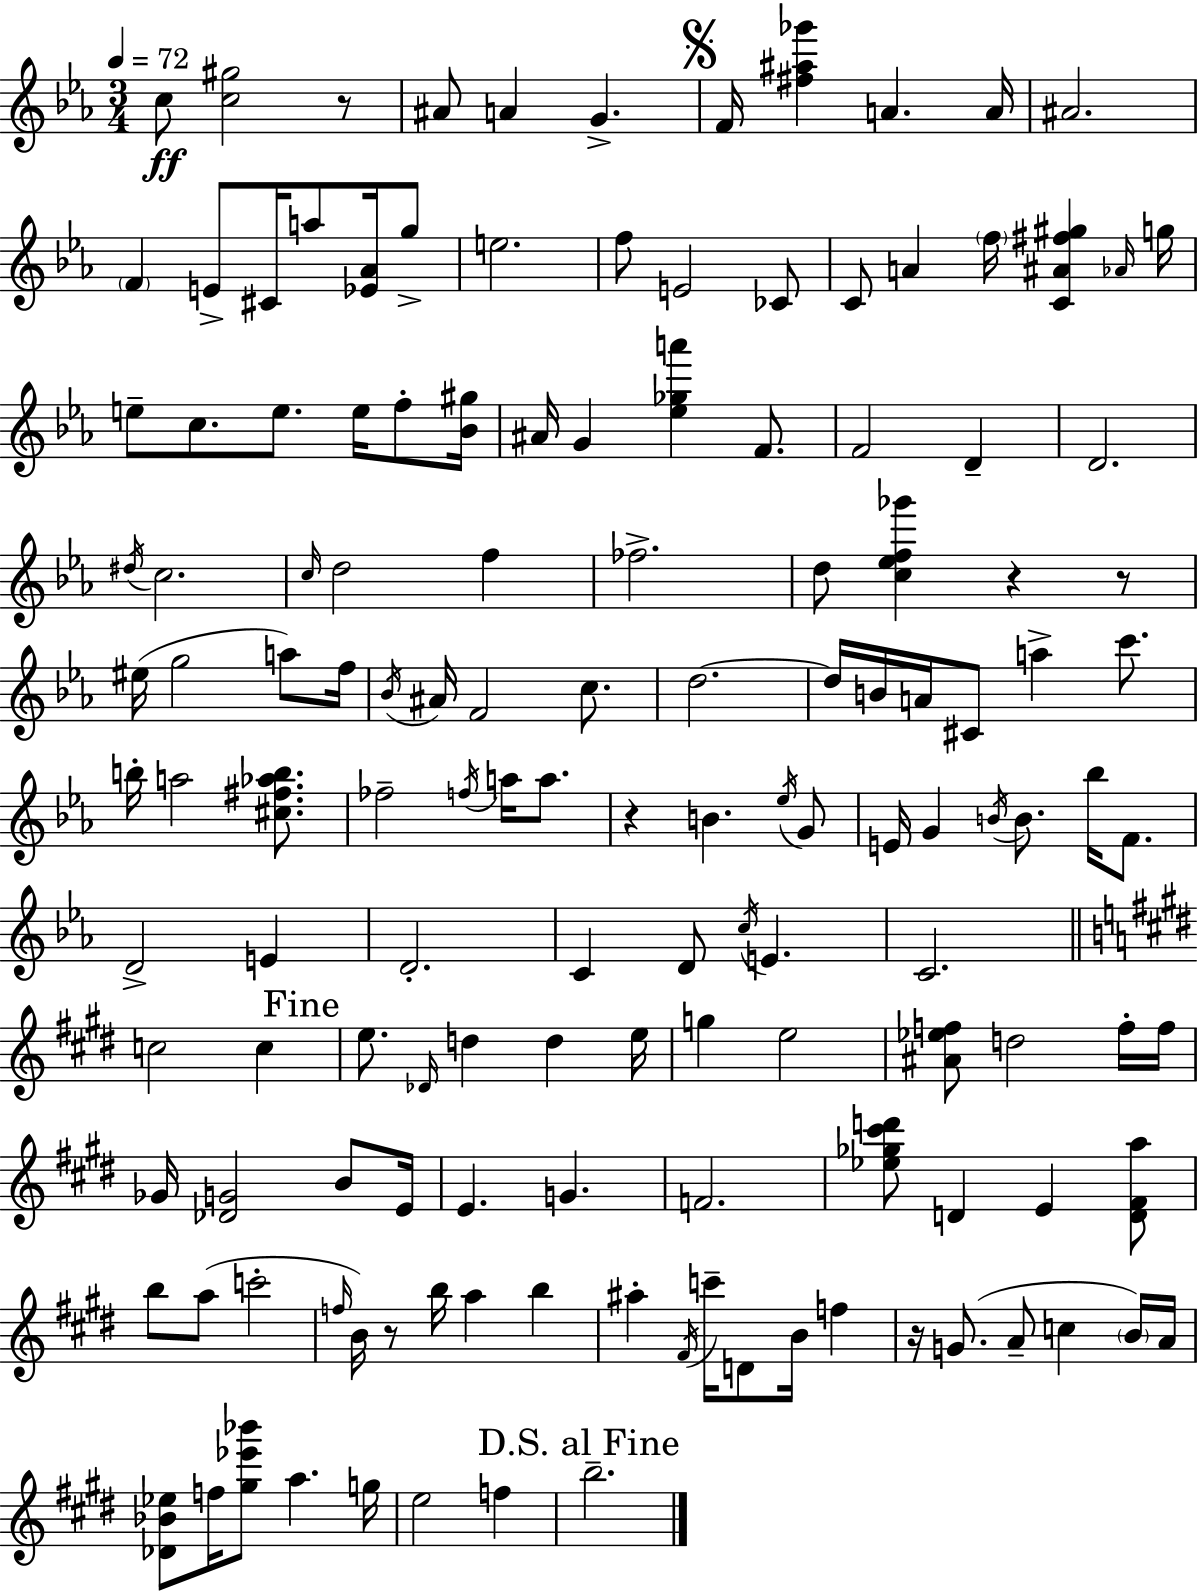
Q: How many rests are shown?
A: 6